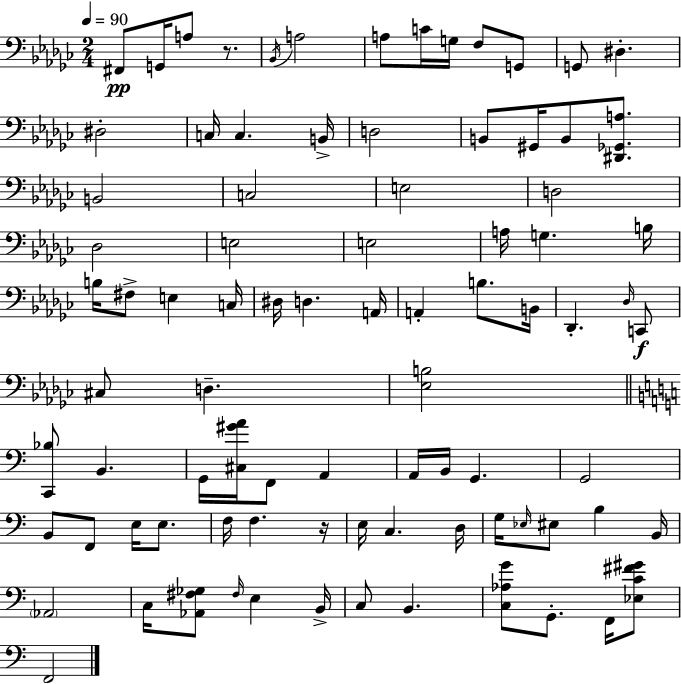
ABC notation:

X:1
T:
M:2/4
L:1/8
Q:1/4=90
K:Ebm clef=bass
!pp!^F,, =G,,/2 =A, z3/2 | {/B,,/2} =A,4 | =A, =C/2 =G,/2 F, =G,, | =G,, .^D,3 |
.^D,4 | =C,/2 =C,3 !accent!=B,,/2 | =D,4 | =B,, ^G,,/2 =B,, [^D,,_G,,=A,]3/2 |
=B,,4 | =C,4 | =E,4 | =D,4 |
D,4 | =E,4 | =E,4 | =A,/2 =G,3 =B,/2 |
=B,/2 !accent!^F, =E,2 =C,/2 | ^D,/2 =D,3 =A,,/2 | .=A,,2 =B,3/2 =B,,/2 | .D,,3 {D,/2} !f!=C,, |
^C, !tenuto!=D,3 | [E,=B,]4 ||
K:C clef=bass
[C,,_B,] =B,,3 | G,,/2 [^C,^GA]/2 F,, A,,2 | A,,/2 B,,/2 G,,3 | G,,4 |
B,, F,, E,/2 E,3/2 | F,/2 F,3 z/2 | E,/2 C,3 D,/2 | G,/2 {_E,/2} ^E, B,2 B,,/2 |
_A,,4 | C,/2 [_A,,^F,_G,] {^F,/2} E,2 !accent!B,,/2 | C, B,,3 | [C,_A,G] .G,,3/2 F,,/2 [_E,C^F^G] |
F,,4 |]